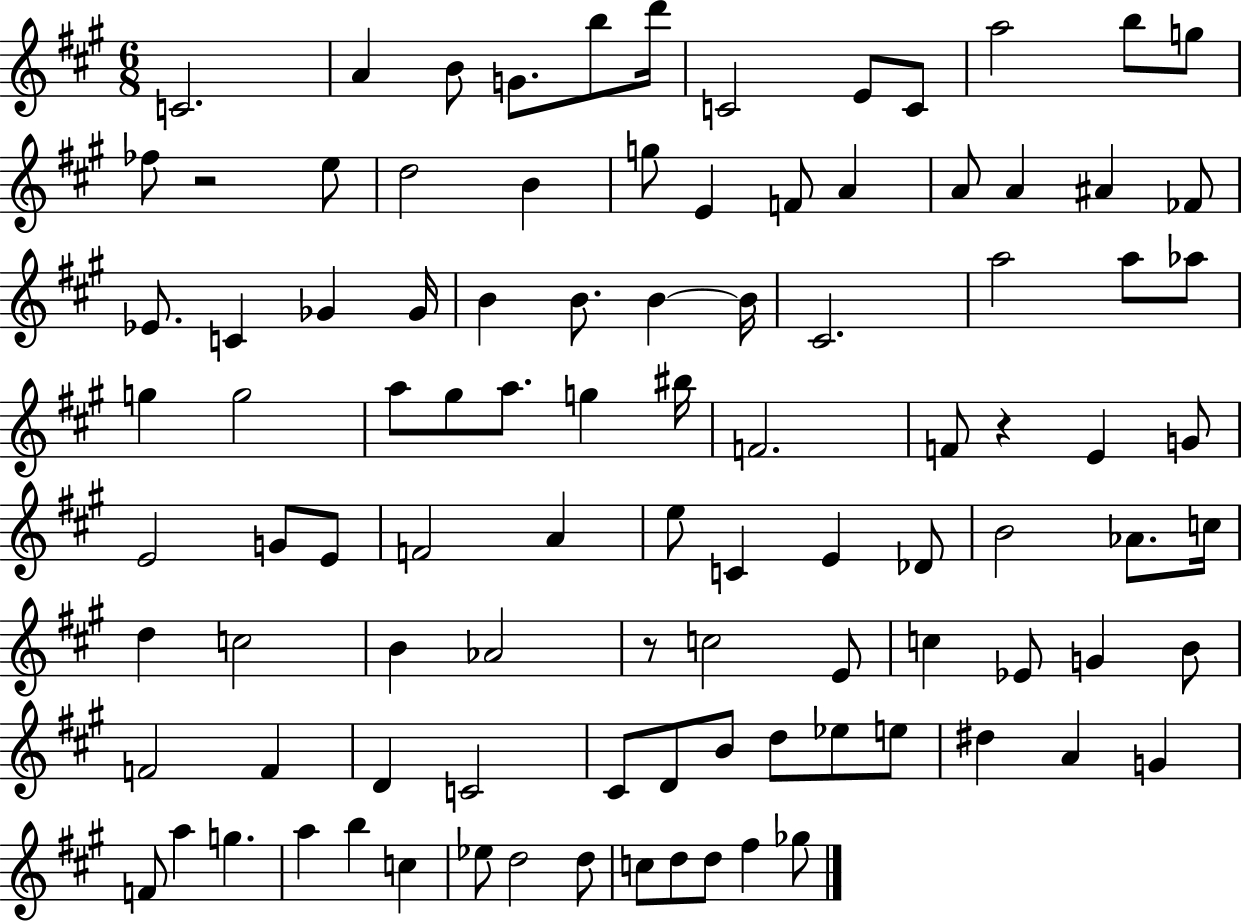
{
  \clef treble
  \numericTimeSignature
  \time 6/8
  \key a \major
  c'2. | a'4 b'8 g'8. b''8 d'''16 | c'2 e'8 c'8 | a''2 b''8 g''8 | \break fes''8 r2 e''8 | d''2 b'4 | g''8 e'4 f'8 a'4 | a'8 a'4 ais'4 fes'8 | \break ees'8. c'4 ges'4 ges'16 | b'4 b'8. b'4~ b'16 | cis'2. | a''2 a''8 aes''8 | \break g''4 g''2 | a''8 gis''8 a''8. g''4 bis''16 | f'2. | f'8 r4 e'4 g'8 | \break e'2 g'8 e'8 | f'2 a'4 | e''8 c'4 e'4 des'8 | b'2 aes'8. c''16 | \break d''4 c''2 | b'4 aes'2 | r8 c''2 e'8 | c''4 ees'8 g'4 b'8 | \break f'2 f'4 | d'4 c'2 | cis'8 d'8 b'8 d''8 ees''8 e''8 | dis''4 a'4 g'4 | \break f'8 a''4 g''4. | a''4 b''4 c''4 | ees''8 d''2 d''8 | c''8 d''8 d''8 fis''4 ges''8 | \break \bar "|."
}